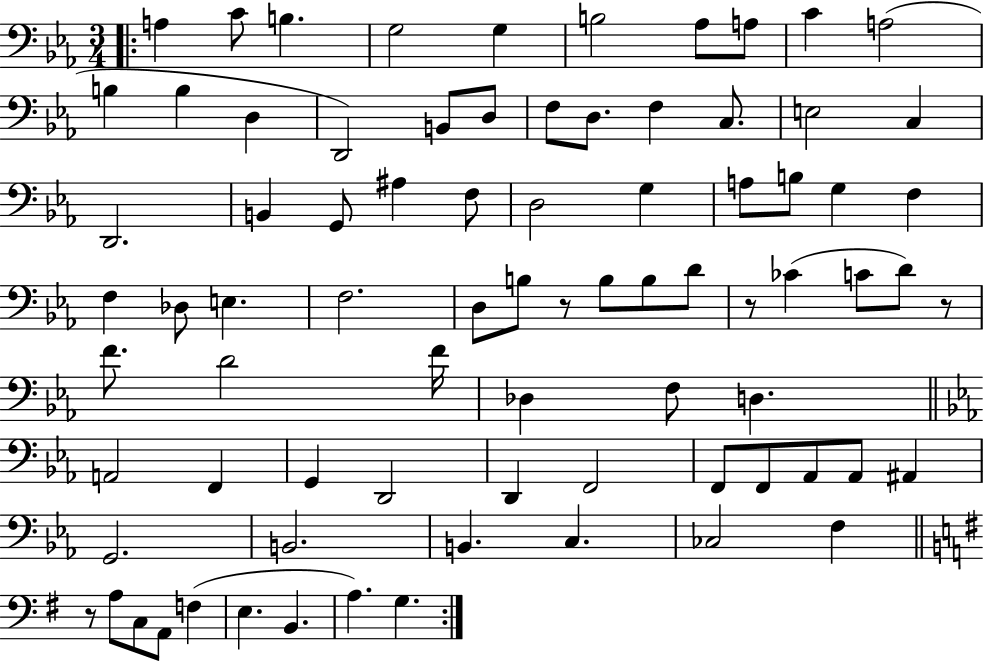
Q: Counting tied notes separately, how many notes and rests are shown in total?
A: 80